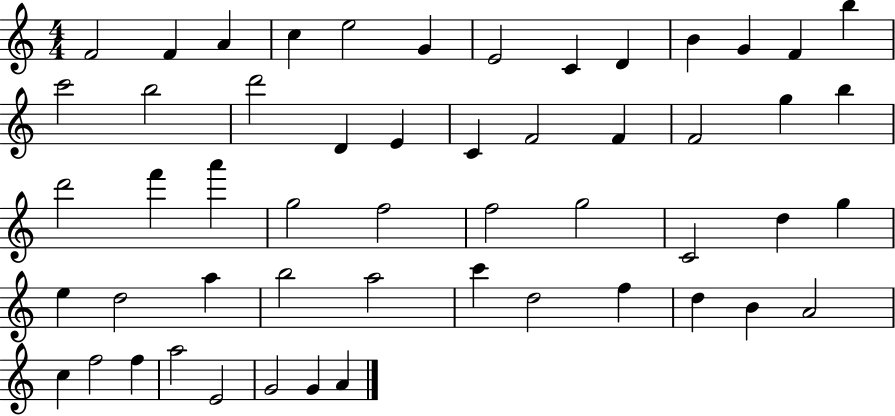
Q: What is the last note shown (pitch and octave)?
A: A4